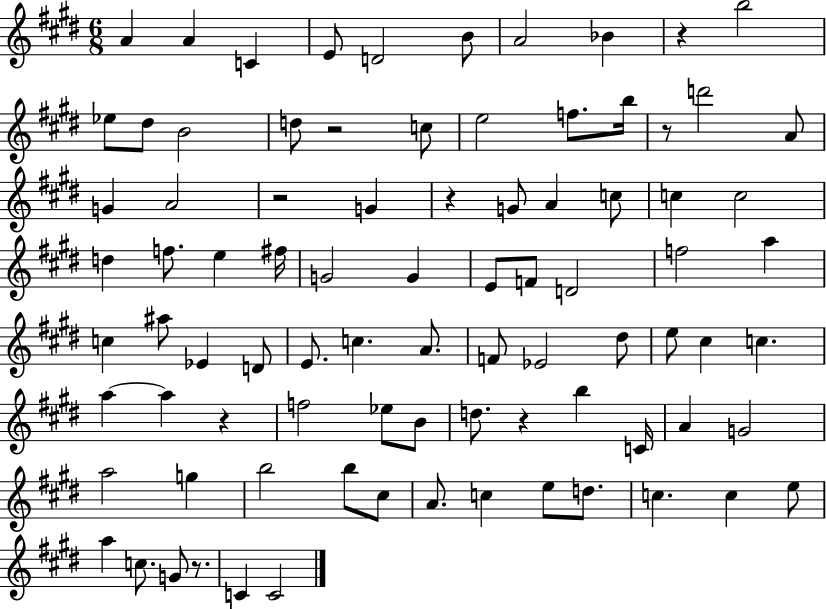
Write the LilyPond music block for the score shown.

{
  \clef treble
  \numericTimeSignature
  \time 6/8
  \key e \major
  a'4 a'4 c'4 | e'8 d'2 b'8 | a'2 bes'4 | r4 b''2 | \break ees''8 dis''8 b'2 | d''8 r2 c''8 | e''2 f''8. b''16 | r8 d'''2 a'8 | \break g'4 a'2 | r2 g'4 | r4 g'8 a'4 c''8 | c''4 c''2 | \break d''4 f''8. e''4 fis''16 | g'2 g'4 | e'8 f'8 d'2 | f''2 a''4 | \break c''4 ais''8 ees'4 d'8 | e'8. c''4. a'8. | f'8 ees'2 dis''8 | e''8 cis''4 c''4. | \break a''4~ a''4 r4 | f''2 ees''8 b'8 | d''8. r4 b''4 c'16 | a'4 g'2 | \break a''2 g''4 | b''2 b''8 cis''8 | a'8. c''4 e''8 d''8. | c''4. c''4 e''8 | \break a''4 c''8. g'8 r8. | c'4 c'2 | \bar "|."
}